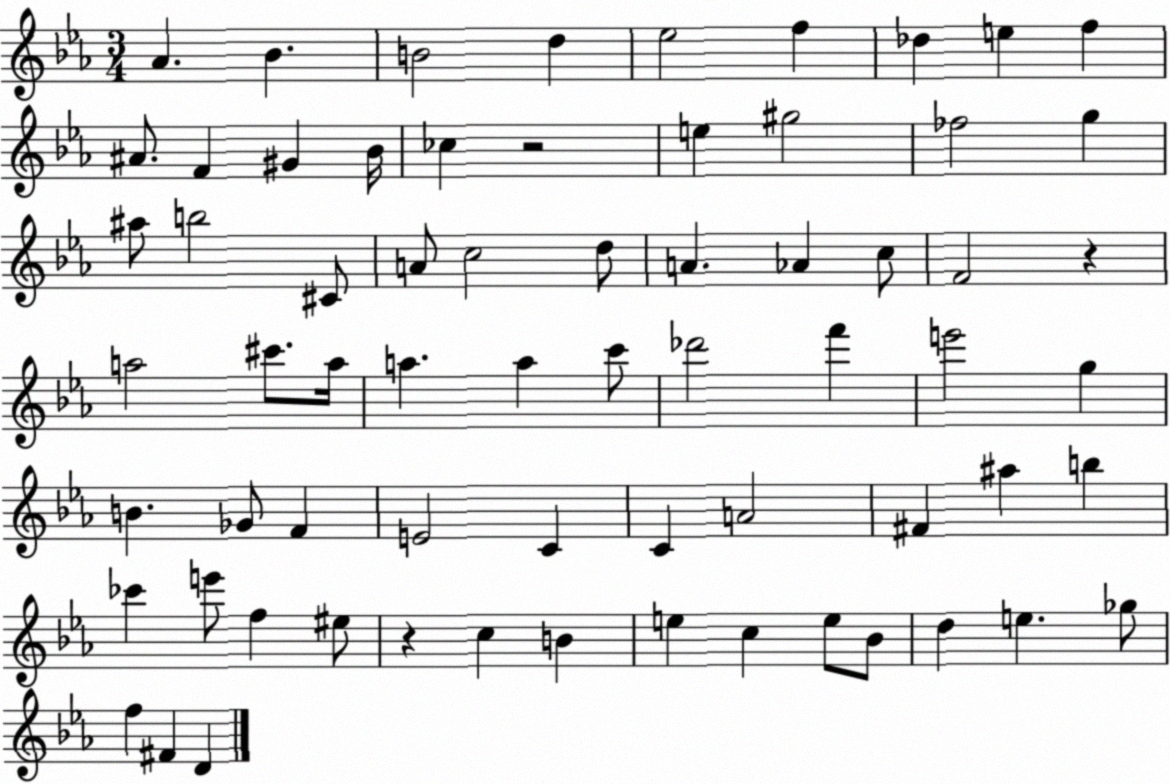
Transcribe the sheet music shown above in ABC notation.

X:1
T:
M:3/4
L:1/8
K:Eb
A3 B3 | =B4 d2 | e4 f2 | _d2 =e2 f2 |
^A3/2 F2 ^G2 B/2 | _c2 z4 | =e2 ^g4 | _f4 g2 |
^a =b4 ^C | =A c4 d | =A3 _A2 c | F4 z2 |
=a4 ^c'3/2 =a/2 | =a3 =a2 c' | _d'4 f'2 | =e'4 g2 |
=B3 _G F2 | =E4 C2 | C2 =A4 | ^F2 ^a2 =b2 |
_c'2 =e' f2 ^e | z2 c2 =B2 | =e2 c2 =e B | d2 =e3 _g |
f2 ^F2 D2 |]